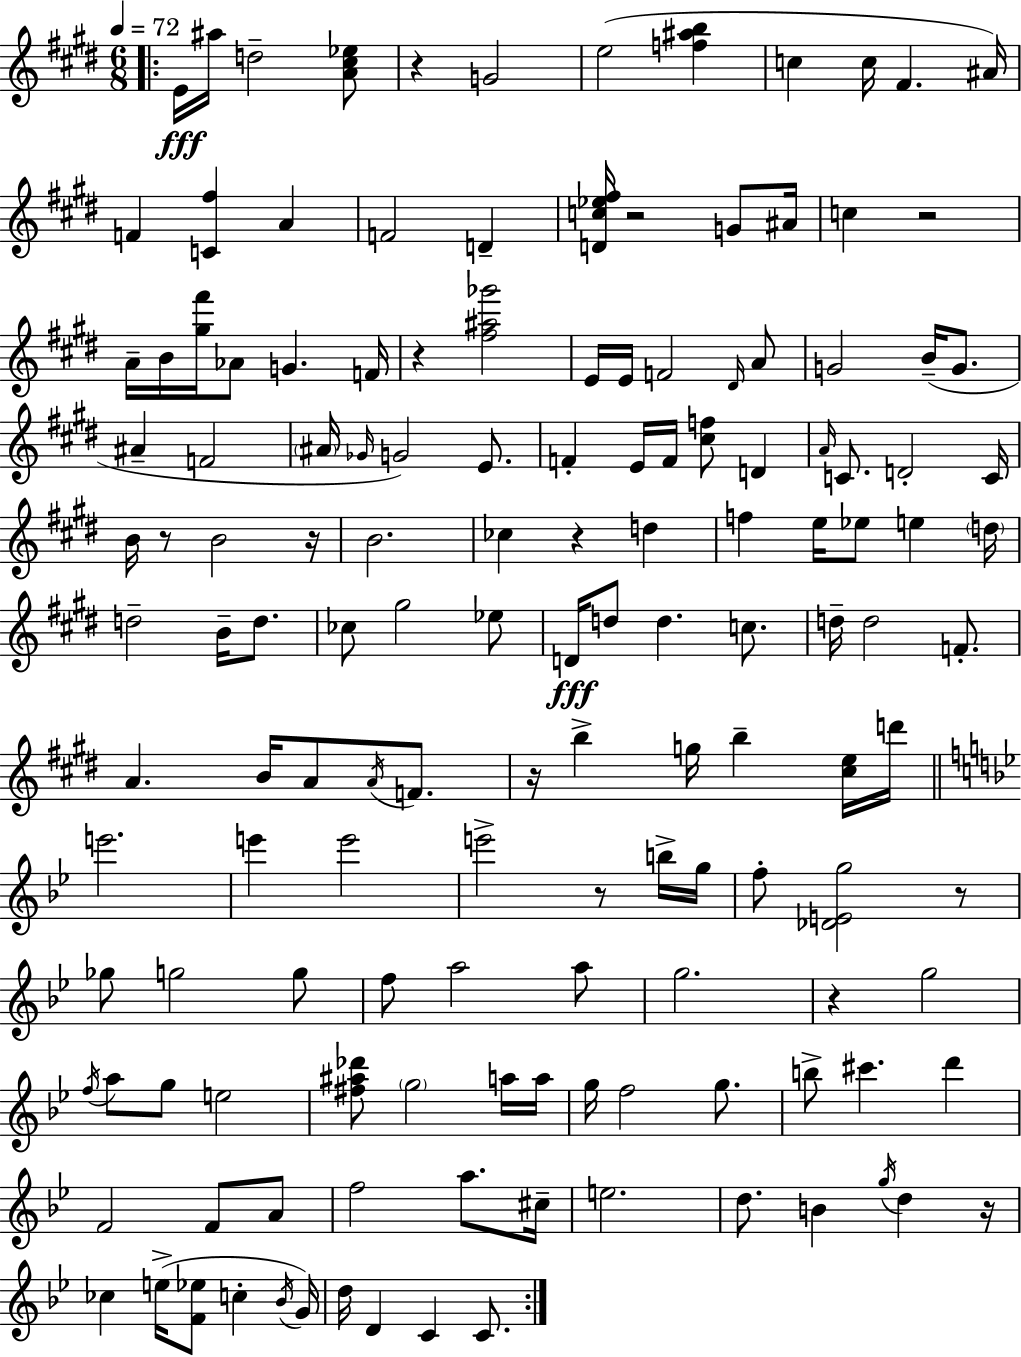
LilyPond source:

{
  \clef treble
  \numericTimeSignature
  \time 6/8
  \key e \major
  \tempo 4 = 72
  \repeat volta 2 { \bar ".|:" e'16\fff ais''16 d''2-- <a' cis'' ees''>8 | r4 g'2 | e''2( <f'' ais'' b''>4 | c''4 c''16 fis'4. ais'16) | \break f'4 <c' fis''>4 a'4 | f'2 d'4-- | <d' c'' ees'' fis''>16 r2 g'8 ais'16 | c''4 r2 | \break a'16-- b'16 <gis'' fis'''>16 aes'8 g'4. f'16 | r4 <fis'' ais'' ges'''>2 | e'16 e'16 f'2 \grace { dis'16 } a'8 | g'2 b'16--( g'8. | \break ais'4-- f'2 | \parenthesize ais'16 \grace { ges'16 }) g'2 e'8. | f'4-. e'16 f'16 <cis'' f''>8 d'4 | \grace { a'16 } c'8. d'2-. c'16 | \break b'16 r8 b'2 r16 | b'2. | ces''4 r4 d''4 | f''4 e''16 ees''8 e''4 \parenthesize d''16 | \break d''2-- b'16-- d''8. | ces''8 gis''2 ees''8 | d'16\fff d''8 d''4. c''8. | d''16-- d''2 f'8.-. | \break a'4. b'16 a'8 \acciaccatura { a'16 } f'8. | r16 b''4-> g''16 b''4-- <cis'' e''>16 d'''16 | \bar "||" \break \key g \minor e'''2. | e'''4 e'''2 | e'''2-> r8 b''16-> g''16 | f''8-. <des' e' g''>2 r8 | \break ges''8 g''2 g''8 | f''8 a''2 a''8 | g''2. | r4 g''2 | \break \acciaccatura { f''16 } a''8 g''8 e''2 | <fis'' ais'' des'''>8 \parenthesize g''2 a''16 a''16 | g''16 f''2 g''8. | b''8-> cis'''4. d'''4 | \break f'2 f'8 a'8 | f''2 a''8. cis''16-- | e''2. | d''8. b'4 \acciaccatura { g''16 } d''4 r16 | \break ces''4 e''16->( <f' ees''>8 c''4-. \acciaccatura { bes'16 } g'16) | d''16 d'4 c'4 c'8. | }
}